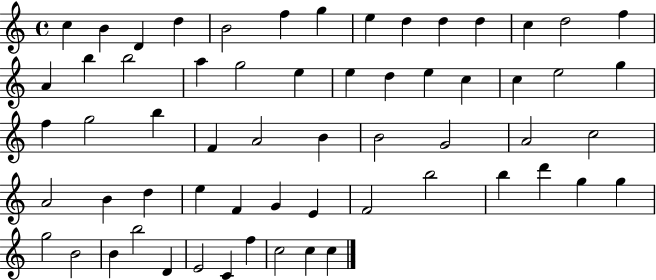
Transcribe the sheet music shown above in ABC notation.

X:1
T:
M:C
L:1/8
K:C
c2 B2 D2 d2 | B4 f2 g2 | e2 d2 d2 d2 | c2 d4 f2 |
A2 b2 b4 | a2 g4 e2 | e2 d2 e2 c2 | c2 e4 g2 |
f2 g4 b2 | F2 A4 B2 | B4 G4 | A4 c4 |
A4 B2 d2 | e2 F2 G2 E2 | F4 b4 | b2 d'2 g2 g2 |
g4 B4 | B2 b4 D2 | E4 C2 f2 | c4 c2 c2 |]